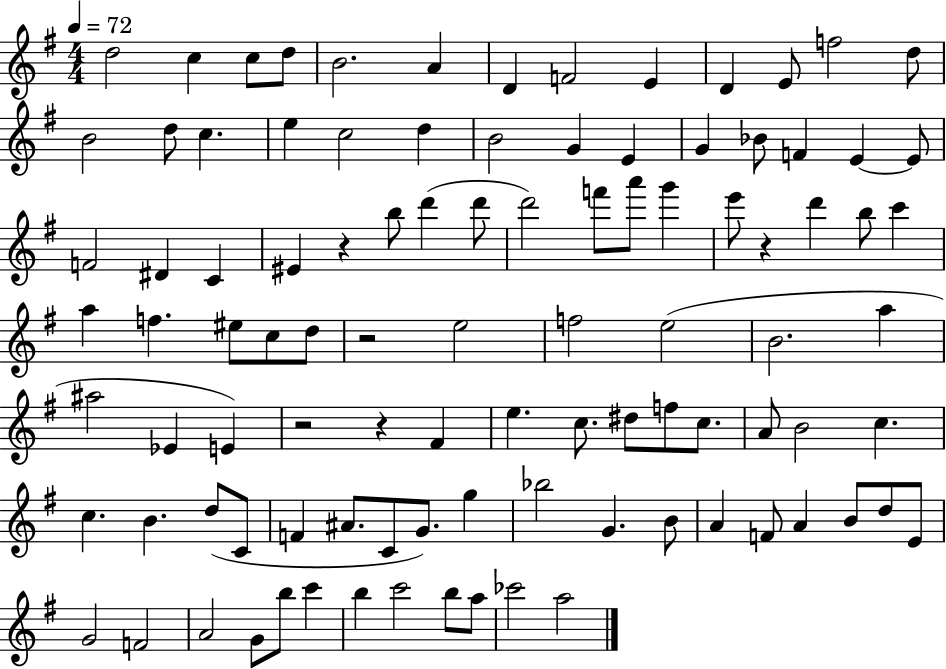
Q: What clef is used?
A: treble